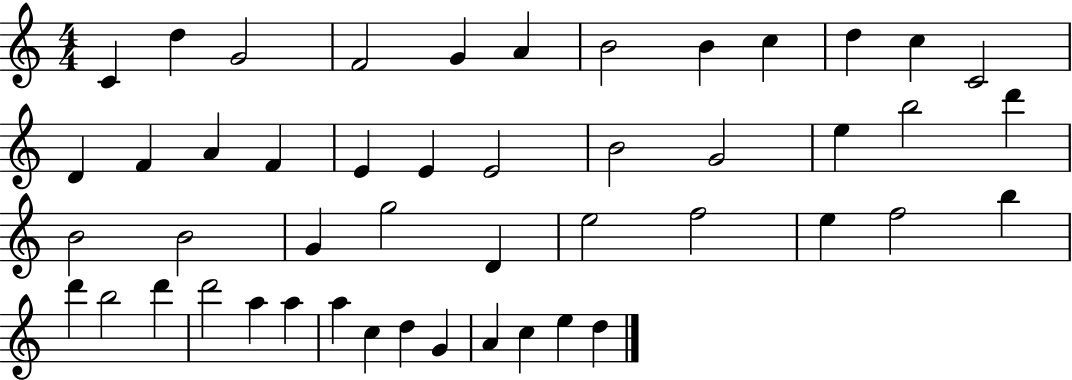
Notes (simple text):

C4/q D5/q G4/h F4/h G4/q A4/q B4/h B4/q C5/q D5/q C5/q C4/h D4/q F4/q A4/q F4/q E4/q E4/q E4/h B4/h G4/h E5/q B5/h D6/q B4/h B4/h G4/q G5/h D4/q E5/h F5/h E5/q F5/h B5/q D6/q B5/h D6/q D6/h A5/q A5/q A5/q C5/q D5/q G4/q A4/q C5/q E5/q D5/q